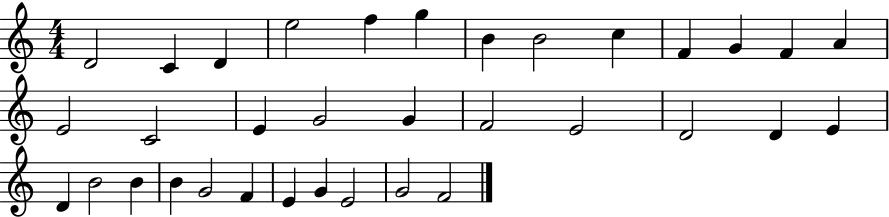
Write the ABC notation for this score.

X:1
T:
M:4/4
L:1/8
K:C
D4 C2 D2 | e4 f2 g2 | B2 B4 c2 | F2 G2 F2 A2 |
E4 C4 | E2 G4 G2 | F4 E4 | D4 D2 E2 |
D2 B4 B2 | B2 G4 F2 | E2 G2 E4 | G4 F4 |]